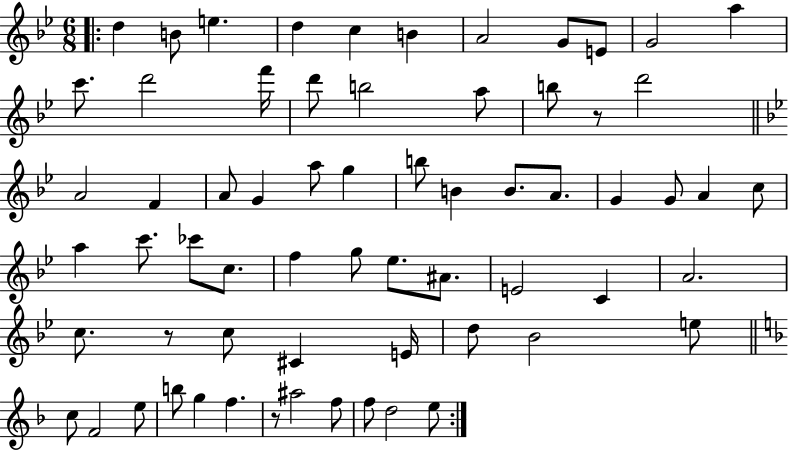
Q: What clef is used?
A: treble